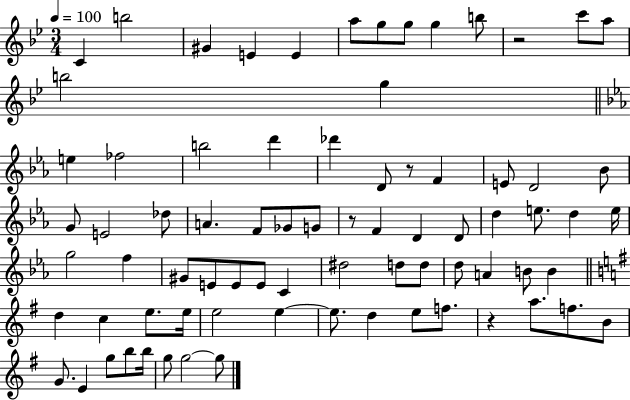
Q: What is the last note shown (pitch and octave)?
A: G5